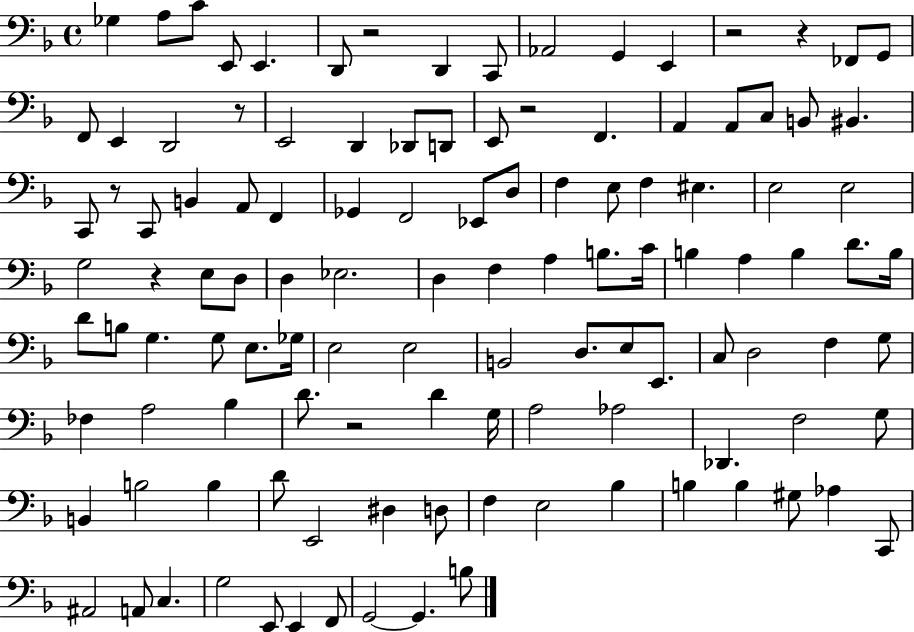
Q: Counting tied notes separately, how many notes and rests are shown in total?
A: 117